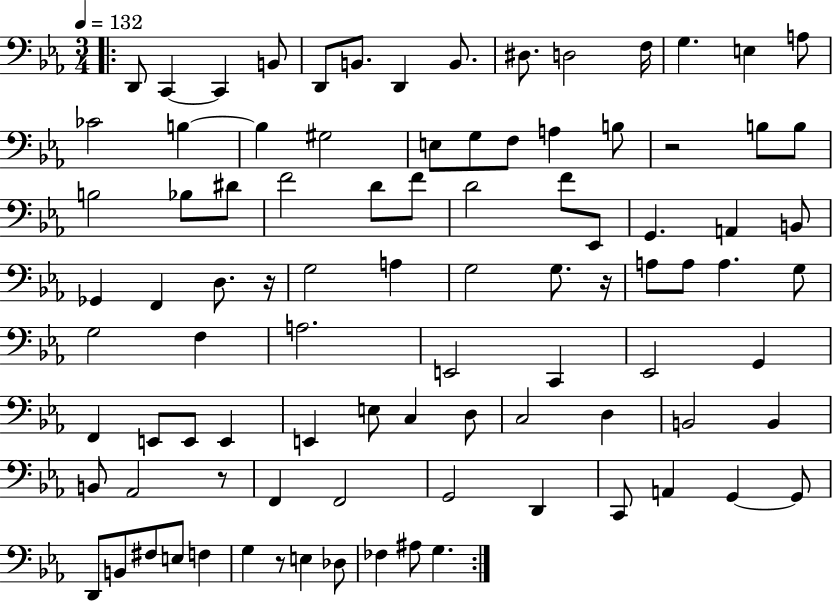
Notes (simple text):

D2/e C2/q C2/q B2/e D2/e B2/e. D2/q B2/e. D#3/e. D3/h F3/s G3/q. E3/q A3/e Cb4/h B3/q B3/q G#3/h E3/e G3/e F3/e A3/q B3/e R/h B3/e B3/e B3/h Bb3/e D#4/e F4/h D4/e F4/e D4/h F4/e Eb2/e G2/q. A2/q B2/e Gb2/q F2/q D3/e. R/s G3/h A3/q G3/h G3/e. R/s A3/e A3/e A3/q. G3/e G3/h F3/q A3/h. E2/h C2/q Eb2/h G2/q F2/q E2/e E2/e E2/q E2/q E3/e C3/q D3/e C3/h D3/q B2/h B2/q B2/e Ab2/h R/e F2/q F2/h G2/h D2/q C2/e A2/q G2/q G2/e D2/e B2/e F#3/e E3/e F3/q G3/q R/e E3/q Db3/e Fb3/q A#3/e G3/q.